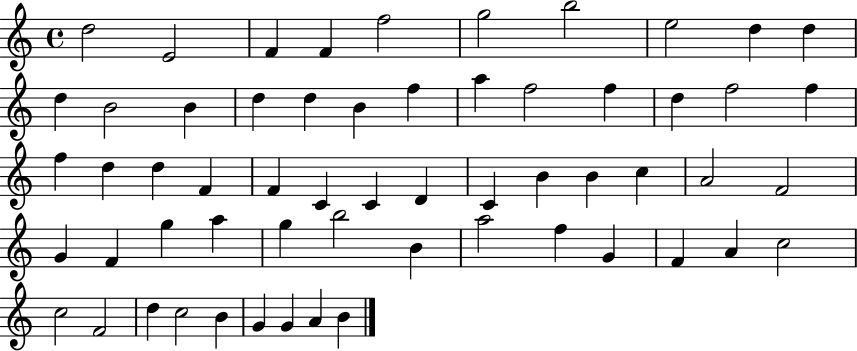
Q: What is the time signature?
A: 4/4